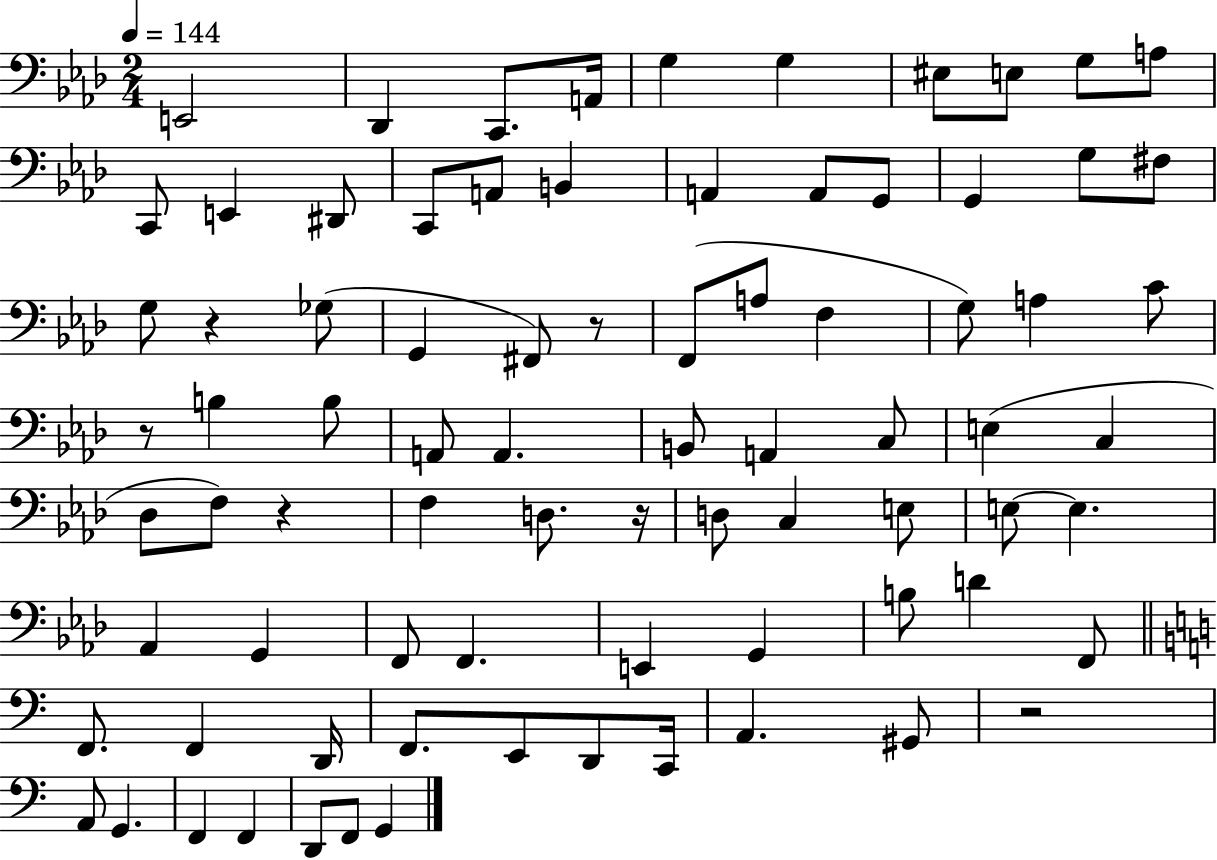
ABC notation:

X:1
T:
M:2/4
L:1/8
Q:1/4=144
K:Ab clef=bass
=E,,4 | D,,2 C,,3/2 =A,,/2 | G,2 G,2 | ^E, =E, G, =A, |
C,, =E,,2 ^D,, | C,, =A,, =B,,2 | =A,,2 =A,, G,, | G,,2 G, ^F, |
G, z2 (_G, | G,,2 ^F,,) z | (F,, =A, F,2 | G,) =A,2 C |
z =B,2 =B, | =A,, =A,,3 | =B,, =A,,2 C, | (=E,2 C,2 |
D, F,) z2 | F,2 =D,3/2 z/2 | =D, C,2 =E, | =E,- =E,3 |
A,,2 G,,2 | F,, F,,3 | =E,,2 G,,2 | =B, =D2 F,, ||
K:C clef=bass
F,,3/2 F,,2 D,,/2 | F,,3/2 E,, D,, C,,/2 | A,,3 ^G,, | z4 |
A,, G,,3 | F,,2 F,,2 | D,, F,, G,,2 |]